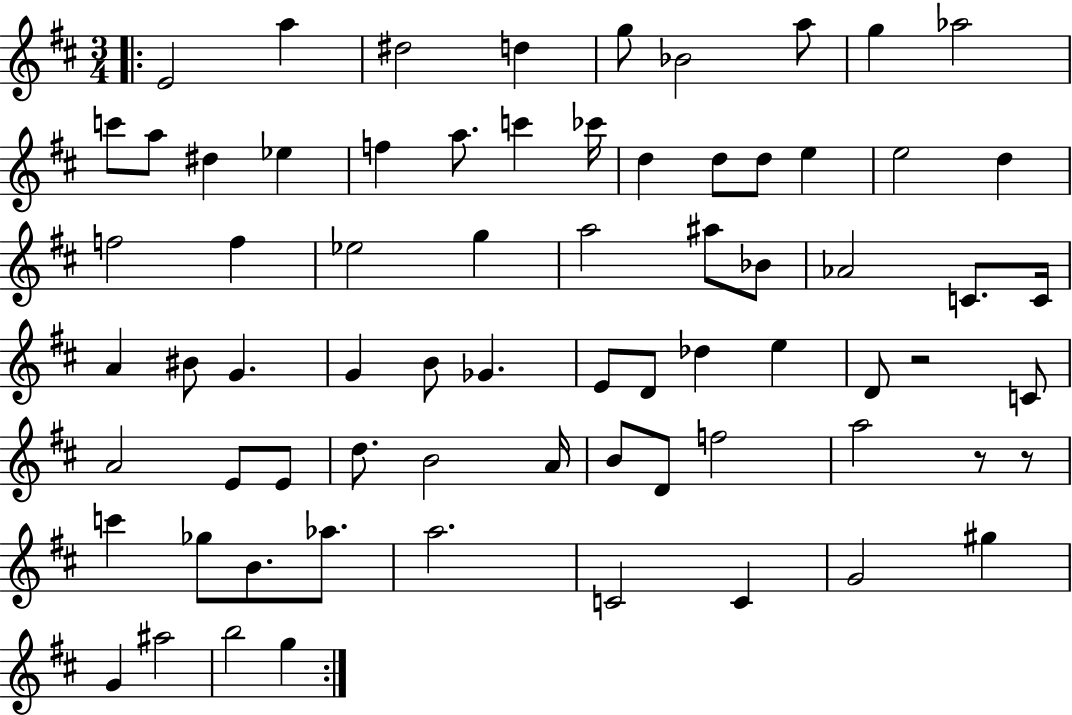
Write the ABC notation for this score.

X:1
T:
M:3/4
L:1/8
K:D
|: E4 a2 | ^d4 =d2 | g _B4 a | g2 _a4 |
=c' a ^d2 _e2 | =f2 a3/2 =c'2 _c'/2 | d2 d d e2 | e4 d2 |
=f4 =f2 | _e4 g2 | a4 ^a _B | _A4 =C3/2 =C/2 |
A2 ^B G3 | G2 B _G3 | E D _d2 e2 | D z4 =C |
A4 E E | d3/2 B4 A/2 | B D =f4 | a4 z z |
=c'2 _g B3/2 _a3/2 | a6 | =C4 =C2 | G4 ^g2 |
G2 ^a4 | b4 g2 :|